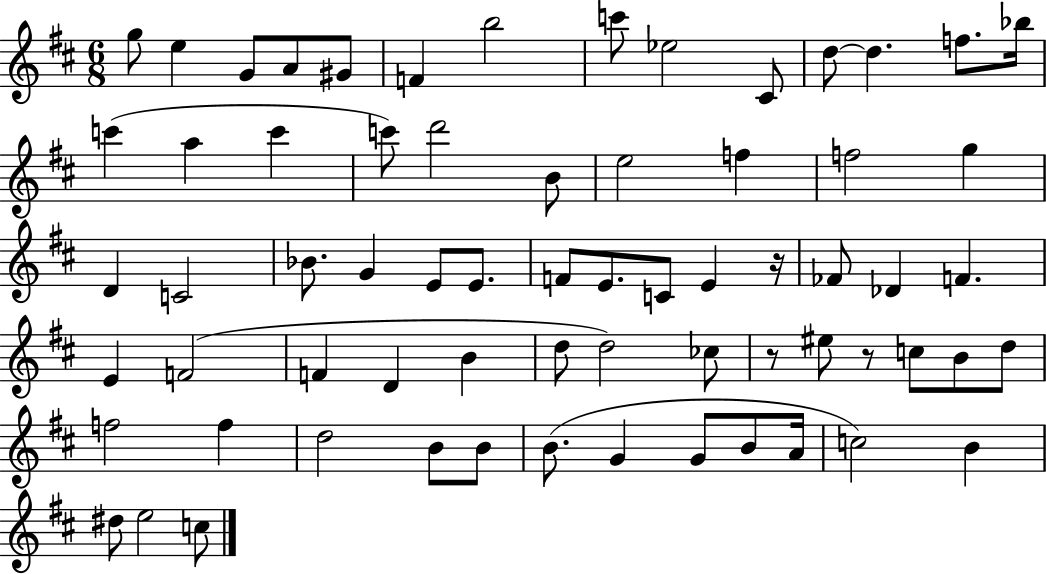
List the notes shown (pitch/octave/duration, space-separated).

G5/e E5/q G4/e A4/e G#4/e F4/q B5/h C6/e Eb5/h C#4/e D5/e D5/q. F5/e. Bb5/s C6/q A5/q C6/q C6/e D6/h B4/e E5/h F5/q F5/h G5/q D4/q C4/h Bb4/e. G4/q E4/e E4/e. F4/e E4/e. C4/e E4/q R/s Fb4/e Db4/q F4/q. E4/q F4/h F4/q D4/q B4/q D5/e D5/h Cb5/e R/e E#5/e R/e C5/e B4/e D5/e F5/h F5/q D5/h B4/e B4/e B4/e. G4/q G4/e B4/e A4/s C5/h B4/q D#5/e E5/h C5/e